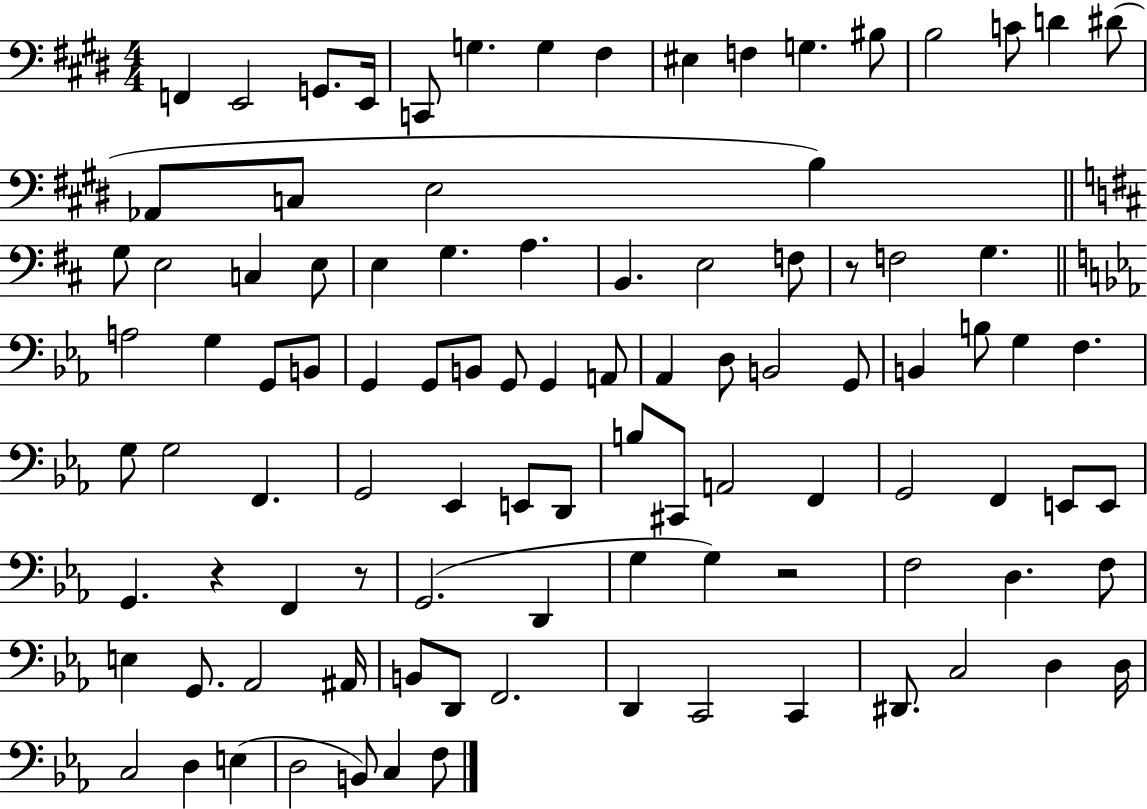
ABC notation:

X:1
T:
M:4/4
L:1/8
K:E clef=bass
=F,,2 E,,4 =G,,3/2 E,,/2 | =C,, =G,3 =G,2 F,2 | ^E,2 =F,2 =G,3 ^B, | B,4 =C =D2 (^D |
_A,, =C, E,4 B,2) ||
K:Bm clef=bass
G, E,4 =C,2 E, | E,2 G,3 A,3 | B,,3 E,4 =F, | z =F,4 G,3 ||
K:Cm clef=bass
=A,4 G,2 G,, =B,, | G,,2 G,, =B,, G,, G,,2 =A,, | A,,2 D, =B,,4 G,, | =B,,2 =B, G,2 F,3 |
G, G,4 F,,3 | G,,4 E,,2 =E,, D,, | =B, ^C,, =A,,4 F,,2 | G,,4 F,,2 =E,, =E,, |
G,,3 z2 F,,2 z | (G,,6 D,,2 | G,2 G,2) z4 | F,4 D,3 F, |
=E,2 G,,3/2 A,,4 ^A,,/2 | =B,, D,, F,,6 | D,,2 C,,4 C,,2 | ^D,,3/2 C,4 =D,2 =D,/2 |
C,4 D,2 (=E,2 | D,4 =B,,) C,2 F, |]